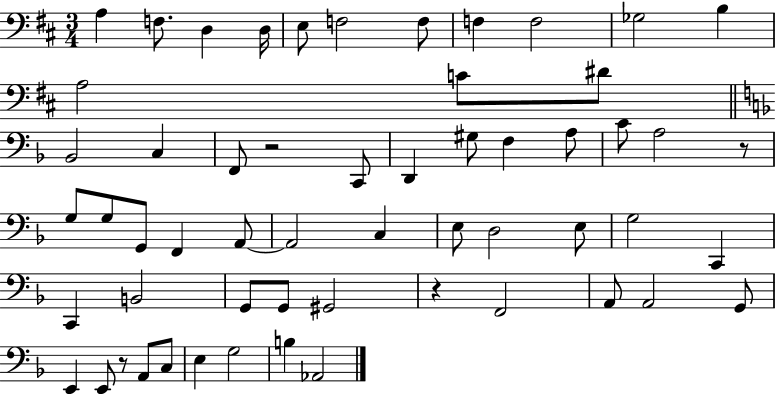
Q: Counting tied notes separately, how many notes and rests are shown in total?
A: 57